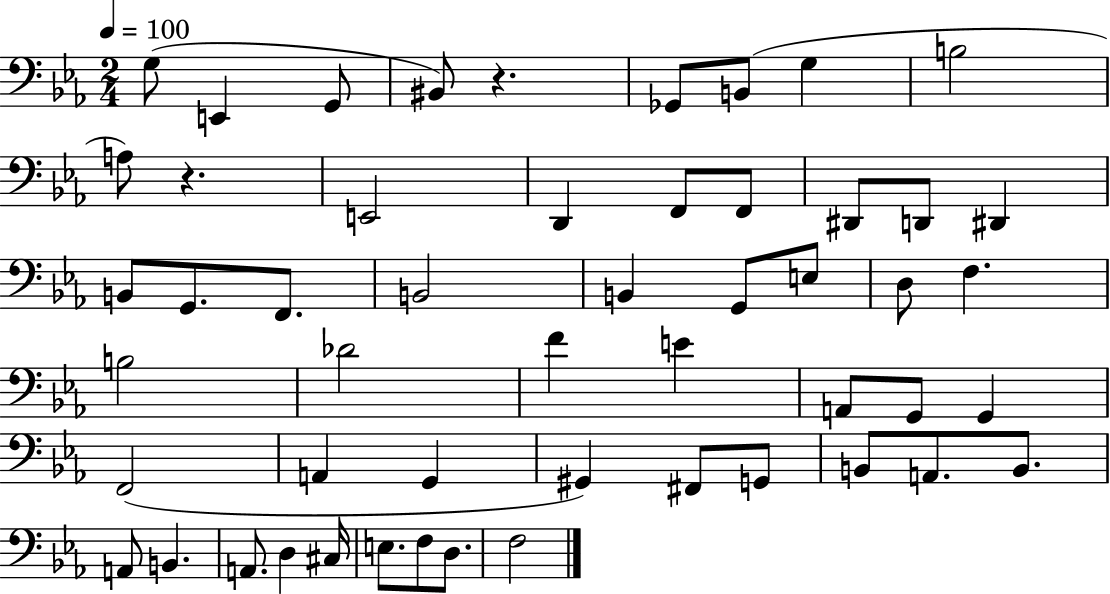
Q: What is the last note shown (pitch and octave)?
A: F3